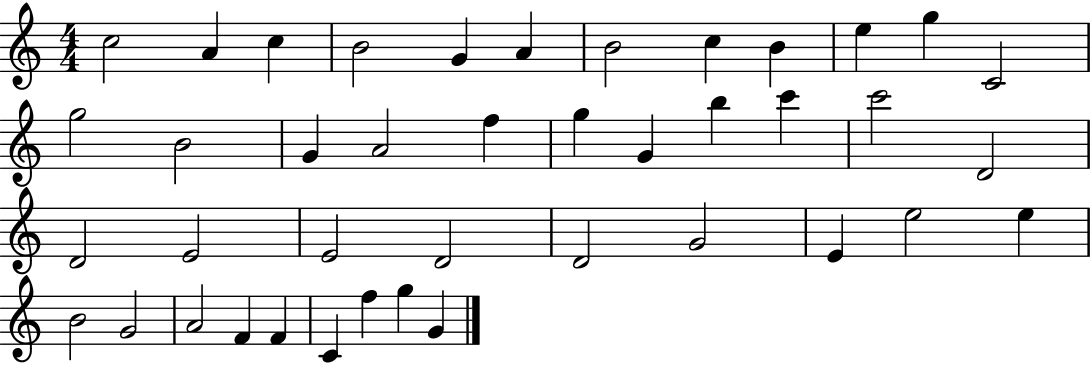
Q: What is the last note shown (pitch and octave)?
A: G4